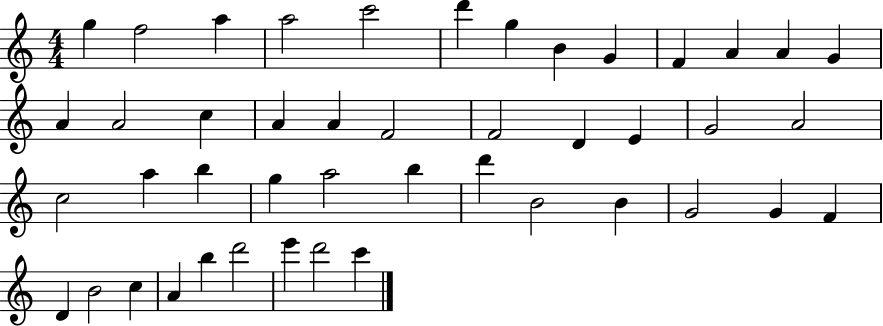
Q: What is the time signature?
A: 4/4